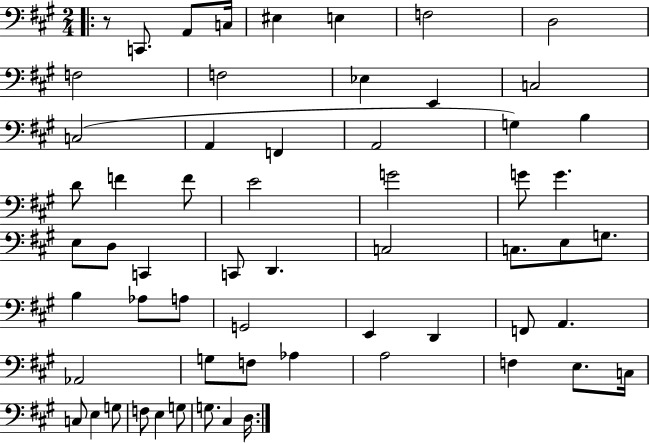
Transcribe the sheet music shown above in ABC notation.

X:1
T:
M:2/4
L:1/8
K:A clef=bass
|: z =C,,3/2 A,, =C,/2 | ^E,2 =E,2 | =F,4 | D,4 |
=F,4 | =F,4 | _E,2 =E,,2 | =C,4 |
(=C,4 | A,,2 =F,,2 | A,,4 | =G,2) B,2 |
D =F2 =F | E4 | =G4 | =G =G3 |
E, D, =C,,2 | =C,, D,,3 | =C,4 | =C,3/2 E, =G,3/2 |
B,2 _A, =A, | =G,,4 | E,,2 D,,2 | =F,, A,,3 |
_A,,4 | =G, =F, _A,2 | A,4 | =F,2 E,3/2 =C,/2 |
=C, E,2 =G, | =F, E,2 =G, | =G,3/2 C,2 D,/2 :|